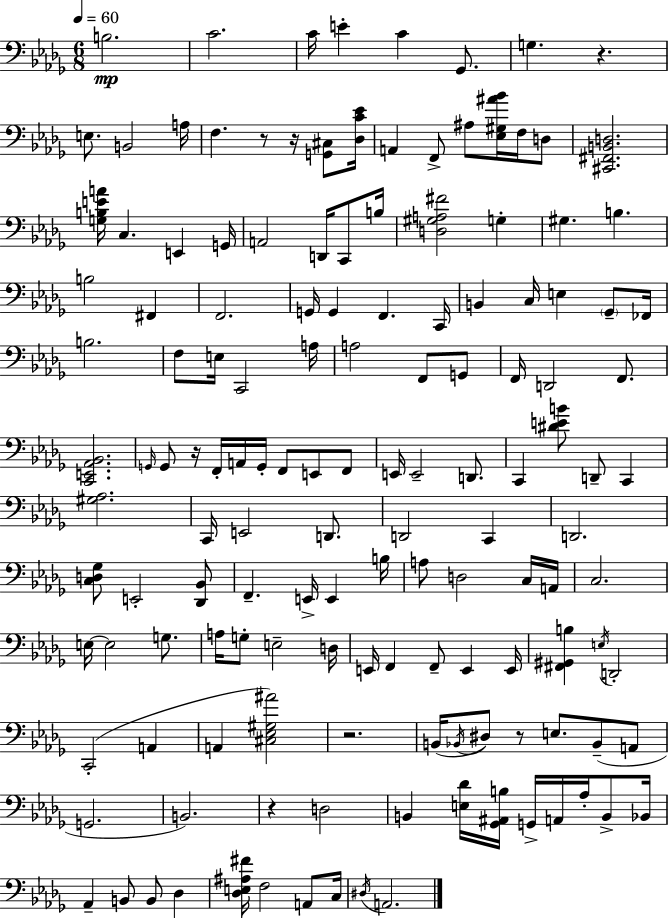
X:1
T:
M:6/8
L:1/8
Q:1/4=60
K:Bbm clef=bass
!mp!=B,6 | C6 | C/2 .=E2 C2 G,,3/2 | =G,3 z3 |
=E,3/2 =B,,4 =A,/2 | F,3 z z/2 [=G,,^C,] [D,=CE]/2 | =A,,2 !accent!F,, ^A, [E,^G,^AB]/2 F,/2 =D, | [^C,,^F,,=B,,=D,]6 |
[=G,=B,=E=A]/2 C,3 =E,,2 =G,,/2 | =A,,4 =D,,/2 C,, =B,/2 | [=D,^G,=A,^F]4 .=G,2 | ^G,3 =B,3 |
=B,4 ^F,,2 | F,,6 | =G,,/2 =G,,2 F,,3 C,,/2 | =B,,2 C,/2 =E,2 !tenuto!G,, _F,,/2 |
=B,6 | F, =E,/2 C,,4 =A,/2 | =A,4 F,, =G,, | F,,/2 =D,,4 F,,3/2 |
[C,,=E,,A,,B,,]6 | {=G,,/2} =G,, z/2 .F,,/2 =A,,/2 .=G,,/2 F,, =E,, F,, | =E,,/2 !tenuto!=E,,4 =D,,3/2 | C,,2 [^D=E=B] !tenuto!=D,, C,,2 |
[^G,A,]6 | C,,/2 =E,,4 =D,,3/2 | =D,,4 C,,2 | =D,,6 |
[C,=D,G,] .=E,,4 [_D,,B,,] | !tenuto!F,,3 !accent!=E,,/2 =E,,2 =B,/2 | =A, =D,4 C,/2 =A,,/2 | C,6 |
=E,/2- =E,4 =G,3/2 | =A,/2 .=G, !tenuto!=E,4 =D,/2 | =E,,/2 F,,2 !tenuto!F,, =E,,2 =E,,/2 | [^F,,^G,,=B,]2 {/=E,/2} .=D,,4 |
(.C,,4 =A,,2 | =A,,2 [^C,E,^G,^A]4) | z6 | (=B,,/2 {/_B,,/2} ^D,) z =E,3/2 (!tenuto!_B,, =A,, |
=G,,6 | =B,,6) | z2 =D,4 | =B,,2 [=E,D]/2 [G,,^A,,=B,]/2 !accent!=G,,/2 =A,,/2 ._A,/2 !accent!=B,, _B,,/2 |
!tenuto!A,,2 =B,, =B,, D,2 | [D,=E,^A,^F]/2 =F,4 =A,, C,/2 | {/^D,/2} =A,,6 |]